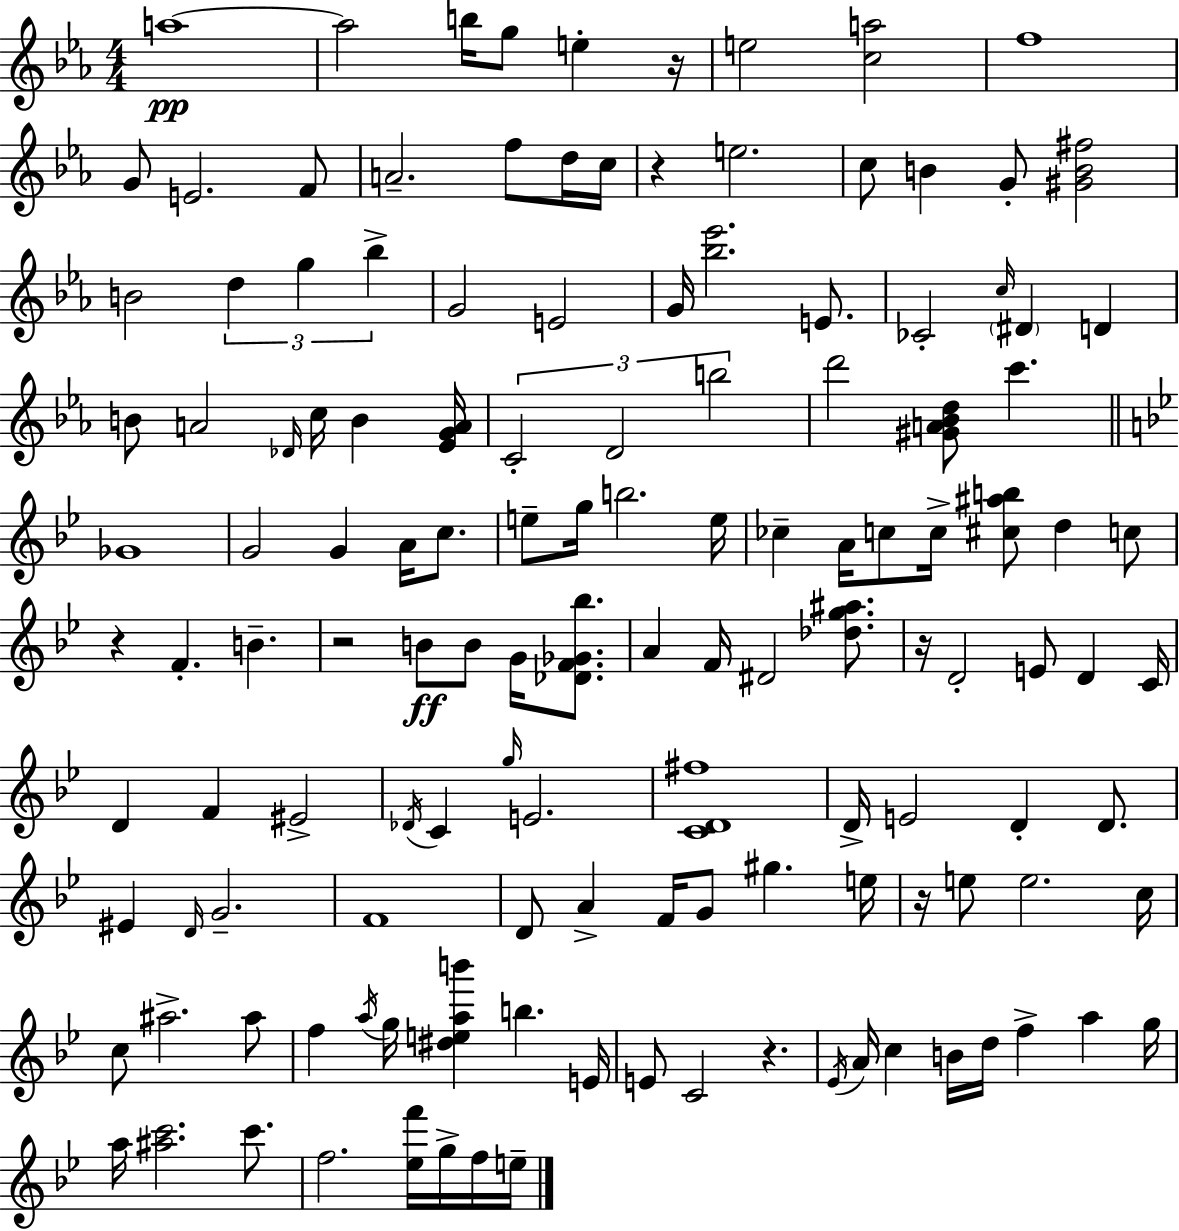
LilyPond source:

{
  \clef treble
  \numericTimeSignature
  \time 4/4
  \key c \minor
  a''1~\pp | a''2 b''16 g''8 e''4-. r16 | e''2 <c'' a''>2 | f''1 | \break g'8 e'2. f'8 | a'2.-- f''8 d''16 c''16 | r4 e''2. | c''8 b'4 g'8-. <gis' b' fis''>2 | \break b'2 \tuplet 3/2 { d''4 g''4 bes''4-> } | g'2 e'2 | g'16 <bes'' ees'''>2. e'8. | ces'2-. \grace { c''16 } \parenthesize dis'4 d'4 | \break b'8 a'2 \grace { des'16 } c''16 b'4 <ees' g' a'>16 | \tuplet 3/2 { c'2-. d'2 b''2 } | d'''2 <gis' a' bes' d''>8 c'''4. | \bar "||" \break \key bes \major ges'1 | g'2 g'4 a'16 c''8. | e''8-- g''16 b''2. e''16 | ces''4-- a'16 c''8 c''16-> <cis'' ais'' b''>8 d''4 c''8 | \break r4 f'4.-. b'4.-- | r2 b'8\ff b'8 g'16 <des' f' ges' bes''>8. | a'4 f'16 dis'2 <des'' g'' ais''>8. | r16 d'2-. e'8 d'4 c'16 | \break d'4 f'4 eis'2-> | \acciaccatura { des'16 } c'4 \grace { g''16 } e'2. | <c' d' fis''>1 | d'16-> e'2 d'4-. d'8. | \break eis'4 \grace { d'16 } g'2.-- | f'1 | d'8 a'4-> f'16 g'8 gis''4. e''16 | r16 e''8 e''2. c''16 | \break c''8 ais''2.-> ais''8 | f''4 \acciaccatura { a''16 } g''16 <dis'' e'' a'' b'''>4 b''4. e'16 | e'8 c'2 r4. | \acciaccatura { ees'16 } a'16 c''4 b'16 d''16 f''4-> a''4 g''16 | \break a''16 <ais'' c'''>2. c'''8. | f''2. <ees'' f'''>16 g''16-> f''16 e''16-- | \bar "|."
}